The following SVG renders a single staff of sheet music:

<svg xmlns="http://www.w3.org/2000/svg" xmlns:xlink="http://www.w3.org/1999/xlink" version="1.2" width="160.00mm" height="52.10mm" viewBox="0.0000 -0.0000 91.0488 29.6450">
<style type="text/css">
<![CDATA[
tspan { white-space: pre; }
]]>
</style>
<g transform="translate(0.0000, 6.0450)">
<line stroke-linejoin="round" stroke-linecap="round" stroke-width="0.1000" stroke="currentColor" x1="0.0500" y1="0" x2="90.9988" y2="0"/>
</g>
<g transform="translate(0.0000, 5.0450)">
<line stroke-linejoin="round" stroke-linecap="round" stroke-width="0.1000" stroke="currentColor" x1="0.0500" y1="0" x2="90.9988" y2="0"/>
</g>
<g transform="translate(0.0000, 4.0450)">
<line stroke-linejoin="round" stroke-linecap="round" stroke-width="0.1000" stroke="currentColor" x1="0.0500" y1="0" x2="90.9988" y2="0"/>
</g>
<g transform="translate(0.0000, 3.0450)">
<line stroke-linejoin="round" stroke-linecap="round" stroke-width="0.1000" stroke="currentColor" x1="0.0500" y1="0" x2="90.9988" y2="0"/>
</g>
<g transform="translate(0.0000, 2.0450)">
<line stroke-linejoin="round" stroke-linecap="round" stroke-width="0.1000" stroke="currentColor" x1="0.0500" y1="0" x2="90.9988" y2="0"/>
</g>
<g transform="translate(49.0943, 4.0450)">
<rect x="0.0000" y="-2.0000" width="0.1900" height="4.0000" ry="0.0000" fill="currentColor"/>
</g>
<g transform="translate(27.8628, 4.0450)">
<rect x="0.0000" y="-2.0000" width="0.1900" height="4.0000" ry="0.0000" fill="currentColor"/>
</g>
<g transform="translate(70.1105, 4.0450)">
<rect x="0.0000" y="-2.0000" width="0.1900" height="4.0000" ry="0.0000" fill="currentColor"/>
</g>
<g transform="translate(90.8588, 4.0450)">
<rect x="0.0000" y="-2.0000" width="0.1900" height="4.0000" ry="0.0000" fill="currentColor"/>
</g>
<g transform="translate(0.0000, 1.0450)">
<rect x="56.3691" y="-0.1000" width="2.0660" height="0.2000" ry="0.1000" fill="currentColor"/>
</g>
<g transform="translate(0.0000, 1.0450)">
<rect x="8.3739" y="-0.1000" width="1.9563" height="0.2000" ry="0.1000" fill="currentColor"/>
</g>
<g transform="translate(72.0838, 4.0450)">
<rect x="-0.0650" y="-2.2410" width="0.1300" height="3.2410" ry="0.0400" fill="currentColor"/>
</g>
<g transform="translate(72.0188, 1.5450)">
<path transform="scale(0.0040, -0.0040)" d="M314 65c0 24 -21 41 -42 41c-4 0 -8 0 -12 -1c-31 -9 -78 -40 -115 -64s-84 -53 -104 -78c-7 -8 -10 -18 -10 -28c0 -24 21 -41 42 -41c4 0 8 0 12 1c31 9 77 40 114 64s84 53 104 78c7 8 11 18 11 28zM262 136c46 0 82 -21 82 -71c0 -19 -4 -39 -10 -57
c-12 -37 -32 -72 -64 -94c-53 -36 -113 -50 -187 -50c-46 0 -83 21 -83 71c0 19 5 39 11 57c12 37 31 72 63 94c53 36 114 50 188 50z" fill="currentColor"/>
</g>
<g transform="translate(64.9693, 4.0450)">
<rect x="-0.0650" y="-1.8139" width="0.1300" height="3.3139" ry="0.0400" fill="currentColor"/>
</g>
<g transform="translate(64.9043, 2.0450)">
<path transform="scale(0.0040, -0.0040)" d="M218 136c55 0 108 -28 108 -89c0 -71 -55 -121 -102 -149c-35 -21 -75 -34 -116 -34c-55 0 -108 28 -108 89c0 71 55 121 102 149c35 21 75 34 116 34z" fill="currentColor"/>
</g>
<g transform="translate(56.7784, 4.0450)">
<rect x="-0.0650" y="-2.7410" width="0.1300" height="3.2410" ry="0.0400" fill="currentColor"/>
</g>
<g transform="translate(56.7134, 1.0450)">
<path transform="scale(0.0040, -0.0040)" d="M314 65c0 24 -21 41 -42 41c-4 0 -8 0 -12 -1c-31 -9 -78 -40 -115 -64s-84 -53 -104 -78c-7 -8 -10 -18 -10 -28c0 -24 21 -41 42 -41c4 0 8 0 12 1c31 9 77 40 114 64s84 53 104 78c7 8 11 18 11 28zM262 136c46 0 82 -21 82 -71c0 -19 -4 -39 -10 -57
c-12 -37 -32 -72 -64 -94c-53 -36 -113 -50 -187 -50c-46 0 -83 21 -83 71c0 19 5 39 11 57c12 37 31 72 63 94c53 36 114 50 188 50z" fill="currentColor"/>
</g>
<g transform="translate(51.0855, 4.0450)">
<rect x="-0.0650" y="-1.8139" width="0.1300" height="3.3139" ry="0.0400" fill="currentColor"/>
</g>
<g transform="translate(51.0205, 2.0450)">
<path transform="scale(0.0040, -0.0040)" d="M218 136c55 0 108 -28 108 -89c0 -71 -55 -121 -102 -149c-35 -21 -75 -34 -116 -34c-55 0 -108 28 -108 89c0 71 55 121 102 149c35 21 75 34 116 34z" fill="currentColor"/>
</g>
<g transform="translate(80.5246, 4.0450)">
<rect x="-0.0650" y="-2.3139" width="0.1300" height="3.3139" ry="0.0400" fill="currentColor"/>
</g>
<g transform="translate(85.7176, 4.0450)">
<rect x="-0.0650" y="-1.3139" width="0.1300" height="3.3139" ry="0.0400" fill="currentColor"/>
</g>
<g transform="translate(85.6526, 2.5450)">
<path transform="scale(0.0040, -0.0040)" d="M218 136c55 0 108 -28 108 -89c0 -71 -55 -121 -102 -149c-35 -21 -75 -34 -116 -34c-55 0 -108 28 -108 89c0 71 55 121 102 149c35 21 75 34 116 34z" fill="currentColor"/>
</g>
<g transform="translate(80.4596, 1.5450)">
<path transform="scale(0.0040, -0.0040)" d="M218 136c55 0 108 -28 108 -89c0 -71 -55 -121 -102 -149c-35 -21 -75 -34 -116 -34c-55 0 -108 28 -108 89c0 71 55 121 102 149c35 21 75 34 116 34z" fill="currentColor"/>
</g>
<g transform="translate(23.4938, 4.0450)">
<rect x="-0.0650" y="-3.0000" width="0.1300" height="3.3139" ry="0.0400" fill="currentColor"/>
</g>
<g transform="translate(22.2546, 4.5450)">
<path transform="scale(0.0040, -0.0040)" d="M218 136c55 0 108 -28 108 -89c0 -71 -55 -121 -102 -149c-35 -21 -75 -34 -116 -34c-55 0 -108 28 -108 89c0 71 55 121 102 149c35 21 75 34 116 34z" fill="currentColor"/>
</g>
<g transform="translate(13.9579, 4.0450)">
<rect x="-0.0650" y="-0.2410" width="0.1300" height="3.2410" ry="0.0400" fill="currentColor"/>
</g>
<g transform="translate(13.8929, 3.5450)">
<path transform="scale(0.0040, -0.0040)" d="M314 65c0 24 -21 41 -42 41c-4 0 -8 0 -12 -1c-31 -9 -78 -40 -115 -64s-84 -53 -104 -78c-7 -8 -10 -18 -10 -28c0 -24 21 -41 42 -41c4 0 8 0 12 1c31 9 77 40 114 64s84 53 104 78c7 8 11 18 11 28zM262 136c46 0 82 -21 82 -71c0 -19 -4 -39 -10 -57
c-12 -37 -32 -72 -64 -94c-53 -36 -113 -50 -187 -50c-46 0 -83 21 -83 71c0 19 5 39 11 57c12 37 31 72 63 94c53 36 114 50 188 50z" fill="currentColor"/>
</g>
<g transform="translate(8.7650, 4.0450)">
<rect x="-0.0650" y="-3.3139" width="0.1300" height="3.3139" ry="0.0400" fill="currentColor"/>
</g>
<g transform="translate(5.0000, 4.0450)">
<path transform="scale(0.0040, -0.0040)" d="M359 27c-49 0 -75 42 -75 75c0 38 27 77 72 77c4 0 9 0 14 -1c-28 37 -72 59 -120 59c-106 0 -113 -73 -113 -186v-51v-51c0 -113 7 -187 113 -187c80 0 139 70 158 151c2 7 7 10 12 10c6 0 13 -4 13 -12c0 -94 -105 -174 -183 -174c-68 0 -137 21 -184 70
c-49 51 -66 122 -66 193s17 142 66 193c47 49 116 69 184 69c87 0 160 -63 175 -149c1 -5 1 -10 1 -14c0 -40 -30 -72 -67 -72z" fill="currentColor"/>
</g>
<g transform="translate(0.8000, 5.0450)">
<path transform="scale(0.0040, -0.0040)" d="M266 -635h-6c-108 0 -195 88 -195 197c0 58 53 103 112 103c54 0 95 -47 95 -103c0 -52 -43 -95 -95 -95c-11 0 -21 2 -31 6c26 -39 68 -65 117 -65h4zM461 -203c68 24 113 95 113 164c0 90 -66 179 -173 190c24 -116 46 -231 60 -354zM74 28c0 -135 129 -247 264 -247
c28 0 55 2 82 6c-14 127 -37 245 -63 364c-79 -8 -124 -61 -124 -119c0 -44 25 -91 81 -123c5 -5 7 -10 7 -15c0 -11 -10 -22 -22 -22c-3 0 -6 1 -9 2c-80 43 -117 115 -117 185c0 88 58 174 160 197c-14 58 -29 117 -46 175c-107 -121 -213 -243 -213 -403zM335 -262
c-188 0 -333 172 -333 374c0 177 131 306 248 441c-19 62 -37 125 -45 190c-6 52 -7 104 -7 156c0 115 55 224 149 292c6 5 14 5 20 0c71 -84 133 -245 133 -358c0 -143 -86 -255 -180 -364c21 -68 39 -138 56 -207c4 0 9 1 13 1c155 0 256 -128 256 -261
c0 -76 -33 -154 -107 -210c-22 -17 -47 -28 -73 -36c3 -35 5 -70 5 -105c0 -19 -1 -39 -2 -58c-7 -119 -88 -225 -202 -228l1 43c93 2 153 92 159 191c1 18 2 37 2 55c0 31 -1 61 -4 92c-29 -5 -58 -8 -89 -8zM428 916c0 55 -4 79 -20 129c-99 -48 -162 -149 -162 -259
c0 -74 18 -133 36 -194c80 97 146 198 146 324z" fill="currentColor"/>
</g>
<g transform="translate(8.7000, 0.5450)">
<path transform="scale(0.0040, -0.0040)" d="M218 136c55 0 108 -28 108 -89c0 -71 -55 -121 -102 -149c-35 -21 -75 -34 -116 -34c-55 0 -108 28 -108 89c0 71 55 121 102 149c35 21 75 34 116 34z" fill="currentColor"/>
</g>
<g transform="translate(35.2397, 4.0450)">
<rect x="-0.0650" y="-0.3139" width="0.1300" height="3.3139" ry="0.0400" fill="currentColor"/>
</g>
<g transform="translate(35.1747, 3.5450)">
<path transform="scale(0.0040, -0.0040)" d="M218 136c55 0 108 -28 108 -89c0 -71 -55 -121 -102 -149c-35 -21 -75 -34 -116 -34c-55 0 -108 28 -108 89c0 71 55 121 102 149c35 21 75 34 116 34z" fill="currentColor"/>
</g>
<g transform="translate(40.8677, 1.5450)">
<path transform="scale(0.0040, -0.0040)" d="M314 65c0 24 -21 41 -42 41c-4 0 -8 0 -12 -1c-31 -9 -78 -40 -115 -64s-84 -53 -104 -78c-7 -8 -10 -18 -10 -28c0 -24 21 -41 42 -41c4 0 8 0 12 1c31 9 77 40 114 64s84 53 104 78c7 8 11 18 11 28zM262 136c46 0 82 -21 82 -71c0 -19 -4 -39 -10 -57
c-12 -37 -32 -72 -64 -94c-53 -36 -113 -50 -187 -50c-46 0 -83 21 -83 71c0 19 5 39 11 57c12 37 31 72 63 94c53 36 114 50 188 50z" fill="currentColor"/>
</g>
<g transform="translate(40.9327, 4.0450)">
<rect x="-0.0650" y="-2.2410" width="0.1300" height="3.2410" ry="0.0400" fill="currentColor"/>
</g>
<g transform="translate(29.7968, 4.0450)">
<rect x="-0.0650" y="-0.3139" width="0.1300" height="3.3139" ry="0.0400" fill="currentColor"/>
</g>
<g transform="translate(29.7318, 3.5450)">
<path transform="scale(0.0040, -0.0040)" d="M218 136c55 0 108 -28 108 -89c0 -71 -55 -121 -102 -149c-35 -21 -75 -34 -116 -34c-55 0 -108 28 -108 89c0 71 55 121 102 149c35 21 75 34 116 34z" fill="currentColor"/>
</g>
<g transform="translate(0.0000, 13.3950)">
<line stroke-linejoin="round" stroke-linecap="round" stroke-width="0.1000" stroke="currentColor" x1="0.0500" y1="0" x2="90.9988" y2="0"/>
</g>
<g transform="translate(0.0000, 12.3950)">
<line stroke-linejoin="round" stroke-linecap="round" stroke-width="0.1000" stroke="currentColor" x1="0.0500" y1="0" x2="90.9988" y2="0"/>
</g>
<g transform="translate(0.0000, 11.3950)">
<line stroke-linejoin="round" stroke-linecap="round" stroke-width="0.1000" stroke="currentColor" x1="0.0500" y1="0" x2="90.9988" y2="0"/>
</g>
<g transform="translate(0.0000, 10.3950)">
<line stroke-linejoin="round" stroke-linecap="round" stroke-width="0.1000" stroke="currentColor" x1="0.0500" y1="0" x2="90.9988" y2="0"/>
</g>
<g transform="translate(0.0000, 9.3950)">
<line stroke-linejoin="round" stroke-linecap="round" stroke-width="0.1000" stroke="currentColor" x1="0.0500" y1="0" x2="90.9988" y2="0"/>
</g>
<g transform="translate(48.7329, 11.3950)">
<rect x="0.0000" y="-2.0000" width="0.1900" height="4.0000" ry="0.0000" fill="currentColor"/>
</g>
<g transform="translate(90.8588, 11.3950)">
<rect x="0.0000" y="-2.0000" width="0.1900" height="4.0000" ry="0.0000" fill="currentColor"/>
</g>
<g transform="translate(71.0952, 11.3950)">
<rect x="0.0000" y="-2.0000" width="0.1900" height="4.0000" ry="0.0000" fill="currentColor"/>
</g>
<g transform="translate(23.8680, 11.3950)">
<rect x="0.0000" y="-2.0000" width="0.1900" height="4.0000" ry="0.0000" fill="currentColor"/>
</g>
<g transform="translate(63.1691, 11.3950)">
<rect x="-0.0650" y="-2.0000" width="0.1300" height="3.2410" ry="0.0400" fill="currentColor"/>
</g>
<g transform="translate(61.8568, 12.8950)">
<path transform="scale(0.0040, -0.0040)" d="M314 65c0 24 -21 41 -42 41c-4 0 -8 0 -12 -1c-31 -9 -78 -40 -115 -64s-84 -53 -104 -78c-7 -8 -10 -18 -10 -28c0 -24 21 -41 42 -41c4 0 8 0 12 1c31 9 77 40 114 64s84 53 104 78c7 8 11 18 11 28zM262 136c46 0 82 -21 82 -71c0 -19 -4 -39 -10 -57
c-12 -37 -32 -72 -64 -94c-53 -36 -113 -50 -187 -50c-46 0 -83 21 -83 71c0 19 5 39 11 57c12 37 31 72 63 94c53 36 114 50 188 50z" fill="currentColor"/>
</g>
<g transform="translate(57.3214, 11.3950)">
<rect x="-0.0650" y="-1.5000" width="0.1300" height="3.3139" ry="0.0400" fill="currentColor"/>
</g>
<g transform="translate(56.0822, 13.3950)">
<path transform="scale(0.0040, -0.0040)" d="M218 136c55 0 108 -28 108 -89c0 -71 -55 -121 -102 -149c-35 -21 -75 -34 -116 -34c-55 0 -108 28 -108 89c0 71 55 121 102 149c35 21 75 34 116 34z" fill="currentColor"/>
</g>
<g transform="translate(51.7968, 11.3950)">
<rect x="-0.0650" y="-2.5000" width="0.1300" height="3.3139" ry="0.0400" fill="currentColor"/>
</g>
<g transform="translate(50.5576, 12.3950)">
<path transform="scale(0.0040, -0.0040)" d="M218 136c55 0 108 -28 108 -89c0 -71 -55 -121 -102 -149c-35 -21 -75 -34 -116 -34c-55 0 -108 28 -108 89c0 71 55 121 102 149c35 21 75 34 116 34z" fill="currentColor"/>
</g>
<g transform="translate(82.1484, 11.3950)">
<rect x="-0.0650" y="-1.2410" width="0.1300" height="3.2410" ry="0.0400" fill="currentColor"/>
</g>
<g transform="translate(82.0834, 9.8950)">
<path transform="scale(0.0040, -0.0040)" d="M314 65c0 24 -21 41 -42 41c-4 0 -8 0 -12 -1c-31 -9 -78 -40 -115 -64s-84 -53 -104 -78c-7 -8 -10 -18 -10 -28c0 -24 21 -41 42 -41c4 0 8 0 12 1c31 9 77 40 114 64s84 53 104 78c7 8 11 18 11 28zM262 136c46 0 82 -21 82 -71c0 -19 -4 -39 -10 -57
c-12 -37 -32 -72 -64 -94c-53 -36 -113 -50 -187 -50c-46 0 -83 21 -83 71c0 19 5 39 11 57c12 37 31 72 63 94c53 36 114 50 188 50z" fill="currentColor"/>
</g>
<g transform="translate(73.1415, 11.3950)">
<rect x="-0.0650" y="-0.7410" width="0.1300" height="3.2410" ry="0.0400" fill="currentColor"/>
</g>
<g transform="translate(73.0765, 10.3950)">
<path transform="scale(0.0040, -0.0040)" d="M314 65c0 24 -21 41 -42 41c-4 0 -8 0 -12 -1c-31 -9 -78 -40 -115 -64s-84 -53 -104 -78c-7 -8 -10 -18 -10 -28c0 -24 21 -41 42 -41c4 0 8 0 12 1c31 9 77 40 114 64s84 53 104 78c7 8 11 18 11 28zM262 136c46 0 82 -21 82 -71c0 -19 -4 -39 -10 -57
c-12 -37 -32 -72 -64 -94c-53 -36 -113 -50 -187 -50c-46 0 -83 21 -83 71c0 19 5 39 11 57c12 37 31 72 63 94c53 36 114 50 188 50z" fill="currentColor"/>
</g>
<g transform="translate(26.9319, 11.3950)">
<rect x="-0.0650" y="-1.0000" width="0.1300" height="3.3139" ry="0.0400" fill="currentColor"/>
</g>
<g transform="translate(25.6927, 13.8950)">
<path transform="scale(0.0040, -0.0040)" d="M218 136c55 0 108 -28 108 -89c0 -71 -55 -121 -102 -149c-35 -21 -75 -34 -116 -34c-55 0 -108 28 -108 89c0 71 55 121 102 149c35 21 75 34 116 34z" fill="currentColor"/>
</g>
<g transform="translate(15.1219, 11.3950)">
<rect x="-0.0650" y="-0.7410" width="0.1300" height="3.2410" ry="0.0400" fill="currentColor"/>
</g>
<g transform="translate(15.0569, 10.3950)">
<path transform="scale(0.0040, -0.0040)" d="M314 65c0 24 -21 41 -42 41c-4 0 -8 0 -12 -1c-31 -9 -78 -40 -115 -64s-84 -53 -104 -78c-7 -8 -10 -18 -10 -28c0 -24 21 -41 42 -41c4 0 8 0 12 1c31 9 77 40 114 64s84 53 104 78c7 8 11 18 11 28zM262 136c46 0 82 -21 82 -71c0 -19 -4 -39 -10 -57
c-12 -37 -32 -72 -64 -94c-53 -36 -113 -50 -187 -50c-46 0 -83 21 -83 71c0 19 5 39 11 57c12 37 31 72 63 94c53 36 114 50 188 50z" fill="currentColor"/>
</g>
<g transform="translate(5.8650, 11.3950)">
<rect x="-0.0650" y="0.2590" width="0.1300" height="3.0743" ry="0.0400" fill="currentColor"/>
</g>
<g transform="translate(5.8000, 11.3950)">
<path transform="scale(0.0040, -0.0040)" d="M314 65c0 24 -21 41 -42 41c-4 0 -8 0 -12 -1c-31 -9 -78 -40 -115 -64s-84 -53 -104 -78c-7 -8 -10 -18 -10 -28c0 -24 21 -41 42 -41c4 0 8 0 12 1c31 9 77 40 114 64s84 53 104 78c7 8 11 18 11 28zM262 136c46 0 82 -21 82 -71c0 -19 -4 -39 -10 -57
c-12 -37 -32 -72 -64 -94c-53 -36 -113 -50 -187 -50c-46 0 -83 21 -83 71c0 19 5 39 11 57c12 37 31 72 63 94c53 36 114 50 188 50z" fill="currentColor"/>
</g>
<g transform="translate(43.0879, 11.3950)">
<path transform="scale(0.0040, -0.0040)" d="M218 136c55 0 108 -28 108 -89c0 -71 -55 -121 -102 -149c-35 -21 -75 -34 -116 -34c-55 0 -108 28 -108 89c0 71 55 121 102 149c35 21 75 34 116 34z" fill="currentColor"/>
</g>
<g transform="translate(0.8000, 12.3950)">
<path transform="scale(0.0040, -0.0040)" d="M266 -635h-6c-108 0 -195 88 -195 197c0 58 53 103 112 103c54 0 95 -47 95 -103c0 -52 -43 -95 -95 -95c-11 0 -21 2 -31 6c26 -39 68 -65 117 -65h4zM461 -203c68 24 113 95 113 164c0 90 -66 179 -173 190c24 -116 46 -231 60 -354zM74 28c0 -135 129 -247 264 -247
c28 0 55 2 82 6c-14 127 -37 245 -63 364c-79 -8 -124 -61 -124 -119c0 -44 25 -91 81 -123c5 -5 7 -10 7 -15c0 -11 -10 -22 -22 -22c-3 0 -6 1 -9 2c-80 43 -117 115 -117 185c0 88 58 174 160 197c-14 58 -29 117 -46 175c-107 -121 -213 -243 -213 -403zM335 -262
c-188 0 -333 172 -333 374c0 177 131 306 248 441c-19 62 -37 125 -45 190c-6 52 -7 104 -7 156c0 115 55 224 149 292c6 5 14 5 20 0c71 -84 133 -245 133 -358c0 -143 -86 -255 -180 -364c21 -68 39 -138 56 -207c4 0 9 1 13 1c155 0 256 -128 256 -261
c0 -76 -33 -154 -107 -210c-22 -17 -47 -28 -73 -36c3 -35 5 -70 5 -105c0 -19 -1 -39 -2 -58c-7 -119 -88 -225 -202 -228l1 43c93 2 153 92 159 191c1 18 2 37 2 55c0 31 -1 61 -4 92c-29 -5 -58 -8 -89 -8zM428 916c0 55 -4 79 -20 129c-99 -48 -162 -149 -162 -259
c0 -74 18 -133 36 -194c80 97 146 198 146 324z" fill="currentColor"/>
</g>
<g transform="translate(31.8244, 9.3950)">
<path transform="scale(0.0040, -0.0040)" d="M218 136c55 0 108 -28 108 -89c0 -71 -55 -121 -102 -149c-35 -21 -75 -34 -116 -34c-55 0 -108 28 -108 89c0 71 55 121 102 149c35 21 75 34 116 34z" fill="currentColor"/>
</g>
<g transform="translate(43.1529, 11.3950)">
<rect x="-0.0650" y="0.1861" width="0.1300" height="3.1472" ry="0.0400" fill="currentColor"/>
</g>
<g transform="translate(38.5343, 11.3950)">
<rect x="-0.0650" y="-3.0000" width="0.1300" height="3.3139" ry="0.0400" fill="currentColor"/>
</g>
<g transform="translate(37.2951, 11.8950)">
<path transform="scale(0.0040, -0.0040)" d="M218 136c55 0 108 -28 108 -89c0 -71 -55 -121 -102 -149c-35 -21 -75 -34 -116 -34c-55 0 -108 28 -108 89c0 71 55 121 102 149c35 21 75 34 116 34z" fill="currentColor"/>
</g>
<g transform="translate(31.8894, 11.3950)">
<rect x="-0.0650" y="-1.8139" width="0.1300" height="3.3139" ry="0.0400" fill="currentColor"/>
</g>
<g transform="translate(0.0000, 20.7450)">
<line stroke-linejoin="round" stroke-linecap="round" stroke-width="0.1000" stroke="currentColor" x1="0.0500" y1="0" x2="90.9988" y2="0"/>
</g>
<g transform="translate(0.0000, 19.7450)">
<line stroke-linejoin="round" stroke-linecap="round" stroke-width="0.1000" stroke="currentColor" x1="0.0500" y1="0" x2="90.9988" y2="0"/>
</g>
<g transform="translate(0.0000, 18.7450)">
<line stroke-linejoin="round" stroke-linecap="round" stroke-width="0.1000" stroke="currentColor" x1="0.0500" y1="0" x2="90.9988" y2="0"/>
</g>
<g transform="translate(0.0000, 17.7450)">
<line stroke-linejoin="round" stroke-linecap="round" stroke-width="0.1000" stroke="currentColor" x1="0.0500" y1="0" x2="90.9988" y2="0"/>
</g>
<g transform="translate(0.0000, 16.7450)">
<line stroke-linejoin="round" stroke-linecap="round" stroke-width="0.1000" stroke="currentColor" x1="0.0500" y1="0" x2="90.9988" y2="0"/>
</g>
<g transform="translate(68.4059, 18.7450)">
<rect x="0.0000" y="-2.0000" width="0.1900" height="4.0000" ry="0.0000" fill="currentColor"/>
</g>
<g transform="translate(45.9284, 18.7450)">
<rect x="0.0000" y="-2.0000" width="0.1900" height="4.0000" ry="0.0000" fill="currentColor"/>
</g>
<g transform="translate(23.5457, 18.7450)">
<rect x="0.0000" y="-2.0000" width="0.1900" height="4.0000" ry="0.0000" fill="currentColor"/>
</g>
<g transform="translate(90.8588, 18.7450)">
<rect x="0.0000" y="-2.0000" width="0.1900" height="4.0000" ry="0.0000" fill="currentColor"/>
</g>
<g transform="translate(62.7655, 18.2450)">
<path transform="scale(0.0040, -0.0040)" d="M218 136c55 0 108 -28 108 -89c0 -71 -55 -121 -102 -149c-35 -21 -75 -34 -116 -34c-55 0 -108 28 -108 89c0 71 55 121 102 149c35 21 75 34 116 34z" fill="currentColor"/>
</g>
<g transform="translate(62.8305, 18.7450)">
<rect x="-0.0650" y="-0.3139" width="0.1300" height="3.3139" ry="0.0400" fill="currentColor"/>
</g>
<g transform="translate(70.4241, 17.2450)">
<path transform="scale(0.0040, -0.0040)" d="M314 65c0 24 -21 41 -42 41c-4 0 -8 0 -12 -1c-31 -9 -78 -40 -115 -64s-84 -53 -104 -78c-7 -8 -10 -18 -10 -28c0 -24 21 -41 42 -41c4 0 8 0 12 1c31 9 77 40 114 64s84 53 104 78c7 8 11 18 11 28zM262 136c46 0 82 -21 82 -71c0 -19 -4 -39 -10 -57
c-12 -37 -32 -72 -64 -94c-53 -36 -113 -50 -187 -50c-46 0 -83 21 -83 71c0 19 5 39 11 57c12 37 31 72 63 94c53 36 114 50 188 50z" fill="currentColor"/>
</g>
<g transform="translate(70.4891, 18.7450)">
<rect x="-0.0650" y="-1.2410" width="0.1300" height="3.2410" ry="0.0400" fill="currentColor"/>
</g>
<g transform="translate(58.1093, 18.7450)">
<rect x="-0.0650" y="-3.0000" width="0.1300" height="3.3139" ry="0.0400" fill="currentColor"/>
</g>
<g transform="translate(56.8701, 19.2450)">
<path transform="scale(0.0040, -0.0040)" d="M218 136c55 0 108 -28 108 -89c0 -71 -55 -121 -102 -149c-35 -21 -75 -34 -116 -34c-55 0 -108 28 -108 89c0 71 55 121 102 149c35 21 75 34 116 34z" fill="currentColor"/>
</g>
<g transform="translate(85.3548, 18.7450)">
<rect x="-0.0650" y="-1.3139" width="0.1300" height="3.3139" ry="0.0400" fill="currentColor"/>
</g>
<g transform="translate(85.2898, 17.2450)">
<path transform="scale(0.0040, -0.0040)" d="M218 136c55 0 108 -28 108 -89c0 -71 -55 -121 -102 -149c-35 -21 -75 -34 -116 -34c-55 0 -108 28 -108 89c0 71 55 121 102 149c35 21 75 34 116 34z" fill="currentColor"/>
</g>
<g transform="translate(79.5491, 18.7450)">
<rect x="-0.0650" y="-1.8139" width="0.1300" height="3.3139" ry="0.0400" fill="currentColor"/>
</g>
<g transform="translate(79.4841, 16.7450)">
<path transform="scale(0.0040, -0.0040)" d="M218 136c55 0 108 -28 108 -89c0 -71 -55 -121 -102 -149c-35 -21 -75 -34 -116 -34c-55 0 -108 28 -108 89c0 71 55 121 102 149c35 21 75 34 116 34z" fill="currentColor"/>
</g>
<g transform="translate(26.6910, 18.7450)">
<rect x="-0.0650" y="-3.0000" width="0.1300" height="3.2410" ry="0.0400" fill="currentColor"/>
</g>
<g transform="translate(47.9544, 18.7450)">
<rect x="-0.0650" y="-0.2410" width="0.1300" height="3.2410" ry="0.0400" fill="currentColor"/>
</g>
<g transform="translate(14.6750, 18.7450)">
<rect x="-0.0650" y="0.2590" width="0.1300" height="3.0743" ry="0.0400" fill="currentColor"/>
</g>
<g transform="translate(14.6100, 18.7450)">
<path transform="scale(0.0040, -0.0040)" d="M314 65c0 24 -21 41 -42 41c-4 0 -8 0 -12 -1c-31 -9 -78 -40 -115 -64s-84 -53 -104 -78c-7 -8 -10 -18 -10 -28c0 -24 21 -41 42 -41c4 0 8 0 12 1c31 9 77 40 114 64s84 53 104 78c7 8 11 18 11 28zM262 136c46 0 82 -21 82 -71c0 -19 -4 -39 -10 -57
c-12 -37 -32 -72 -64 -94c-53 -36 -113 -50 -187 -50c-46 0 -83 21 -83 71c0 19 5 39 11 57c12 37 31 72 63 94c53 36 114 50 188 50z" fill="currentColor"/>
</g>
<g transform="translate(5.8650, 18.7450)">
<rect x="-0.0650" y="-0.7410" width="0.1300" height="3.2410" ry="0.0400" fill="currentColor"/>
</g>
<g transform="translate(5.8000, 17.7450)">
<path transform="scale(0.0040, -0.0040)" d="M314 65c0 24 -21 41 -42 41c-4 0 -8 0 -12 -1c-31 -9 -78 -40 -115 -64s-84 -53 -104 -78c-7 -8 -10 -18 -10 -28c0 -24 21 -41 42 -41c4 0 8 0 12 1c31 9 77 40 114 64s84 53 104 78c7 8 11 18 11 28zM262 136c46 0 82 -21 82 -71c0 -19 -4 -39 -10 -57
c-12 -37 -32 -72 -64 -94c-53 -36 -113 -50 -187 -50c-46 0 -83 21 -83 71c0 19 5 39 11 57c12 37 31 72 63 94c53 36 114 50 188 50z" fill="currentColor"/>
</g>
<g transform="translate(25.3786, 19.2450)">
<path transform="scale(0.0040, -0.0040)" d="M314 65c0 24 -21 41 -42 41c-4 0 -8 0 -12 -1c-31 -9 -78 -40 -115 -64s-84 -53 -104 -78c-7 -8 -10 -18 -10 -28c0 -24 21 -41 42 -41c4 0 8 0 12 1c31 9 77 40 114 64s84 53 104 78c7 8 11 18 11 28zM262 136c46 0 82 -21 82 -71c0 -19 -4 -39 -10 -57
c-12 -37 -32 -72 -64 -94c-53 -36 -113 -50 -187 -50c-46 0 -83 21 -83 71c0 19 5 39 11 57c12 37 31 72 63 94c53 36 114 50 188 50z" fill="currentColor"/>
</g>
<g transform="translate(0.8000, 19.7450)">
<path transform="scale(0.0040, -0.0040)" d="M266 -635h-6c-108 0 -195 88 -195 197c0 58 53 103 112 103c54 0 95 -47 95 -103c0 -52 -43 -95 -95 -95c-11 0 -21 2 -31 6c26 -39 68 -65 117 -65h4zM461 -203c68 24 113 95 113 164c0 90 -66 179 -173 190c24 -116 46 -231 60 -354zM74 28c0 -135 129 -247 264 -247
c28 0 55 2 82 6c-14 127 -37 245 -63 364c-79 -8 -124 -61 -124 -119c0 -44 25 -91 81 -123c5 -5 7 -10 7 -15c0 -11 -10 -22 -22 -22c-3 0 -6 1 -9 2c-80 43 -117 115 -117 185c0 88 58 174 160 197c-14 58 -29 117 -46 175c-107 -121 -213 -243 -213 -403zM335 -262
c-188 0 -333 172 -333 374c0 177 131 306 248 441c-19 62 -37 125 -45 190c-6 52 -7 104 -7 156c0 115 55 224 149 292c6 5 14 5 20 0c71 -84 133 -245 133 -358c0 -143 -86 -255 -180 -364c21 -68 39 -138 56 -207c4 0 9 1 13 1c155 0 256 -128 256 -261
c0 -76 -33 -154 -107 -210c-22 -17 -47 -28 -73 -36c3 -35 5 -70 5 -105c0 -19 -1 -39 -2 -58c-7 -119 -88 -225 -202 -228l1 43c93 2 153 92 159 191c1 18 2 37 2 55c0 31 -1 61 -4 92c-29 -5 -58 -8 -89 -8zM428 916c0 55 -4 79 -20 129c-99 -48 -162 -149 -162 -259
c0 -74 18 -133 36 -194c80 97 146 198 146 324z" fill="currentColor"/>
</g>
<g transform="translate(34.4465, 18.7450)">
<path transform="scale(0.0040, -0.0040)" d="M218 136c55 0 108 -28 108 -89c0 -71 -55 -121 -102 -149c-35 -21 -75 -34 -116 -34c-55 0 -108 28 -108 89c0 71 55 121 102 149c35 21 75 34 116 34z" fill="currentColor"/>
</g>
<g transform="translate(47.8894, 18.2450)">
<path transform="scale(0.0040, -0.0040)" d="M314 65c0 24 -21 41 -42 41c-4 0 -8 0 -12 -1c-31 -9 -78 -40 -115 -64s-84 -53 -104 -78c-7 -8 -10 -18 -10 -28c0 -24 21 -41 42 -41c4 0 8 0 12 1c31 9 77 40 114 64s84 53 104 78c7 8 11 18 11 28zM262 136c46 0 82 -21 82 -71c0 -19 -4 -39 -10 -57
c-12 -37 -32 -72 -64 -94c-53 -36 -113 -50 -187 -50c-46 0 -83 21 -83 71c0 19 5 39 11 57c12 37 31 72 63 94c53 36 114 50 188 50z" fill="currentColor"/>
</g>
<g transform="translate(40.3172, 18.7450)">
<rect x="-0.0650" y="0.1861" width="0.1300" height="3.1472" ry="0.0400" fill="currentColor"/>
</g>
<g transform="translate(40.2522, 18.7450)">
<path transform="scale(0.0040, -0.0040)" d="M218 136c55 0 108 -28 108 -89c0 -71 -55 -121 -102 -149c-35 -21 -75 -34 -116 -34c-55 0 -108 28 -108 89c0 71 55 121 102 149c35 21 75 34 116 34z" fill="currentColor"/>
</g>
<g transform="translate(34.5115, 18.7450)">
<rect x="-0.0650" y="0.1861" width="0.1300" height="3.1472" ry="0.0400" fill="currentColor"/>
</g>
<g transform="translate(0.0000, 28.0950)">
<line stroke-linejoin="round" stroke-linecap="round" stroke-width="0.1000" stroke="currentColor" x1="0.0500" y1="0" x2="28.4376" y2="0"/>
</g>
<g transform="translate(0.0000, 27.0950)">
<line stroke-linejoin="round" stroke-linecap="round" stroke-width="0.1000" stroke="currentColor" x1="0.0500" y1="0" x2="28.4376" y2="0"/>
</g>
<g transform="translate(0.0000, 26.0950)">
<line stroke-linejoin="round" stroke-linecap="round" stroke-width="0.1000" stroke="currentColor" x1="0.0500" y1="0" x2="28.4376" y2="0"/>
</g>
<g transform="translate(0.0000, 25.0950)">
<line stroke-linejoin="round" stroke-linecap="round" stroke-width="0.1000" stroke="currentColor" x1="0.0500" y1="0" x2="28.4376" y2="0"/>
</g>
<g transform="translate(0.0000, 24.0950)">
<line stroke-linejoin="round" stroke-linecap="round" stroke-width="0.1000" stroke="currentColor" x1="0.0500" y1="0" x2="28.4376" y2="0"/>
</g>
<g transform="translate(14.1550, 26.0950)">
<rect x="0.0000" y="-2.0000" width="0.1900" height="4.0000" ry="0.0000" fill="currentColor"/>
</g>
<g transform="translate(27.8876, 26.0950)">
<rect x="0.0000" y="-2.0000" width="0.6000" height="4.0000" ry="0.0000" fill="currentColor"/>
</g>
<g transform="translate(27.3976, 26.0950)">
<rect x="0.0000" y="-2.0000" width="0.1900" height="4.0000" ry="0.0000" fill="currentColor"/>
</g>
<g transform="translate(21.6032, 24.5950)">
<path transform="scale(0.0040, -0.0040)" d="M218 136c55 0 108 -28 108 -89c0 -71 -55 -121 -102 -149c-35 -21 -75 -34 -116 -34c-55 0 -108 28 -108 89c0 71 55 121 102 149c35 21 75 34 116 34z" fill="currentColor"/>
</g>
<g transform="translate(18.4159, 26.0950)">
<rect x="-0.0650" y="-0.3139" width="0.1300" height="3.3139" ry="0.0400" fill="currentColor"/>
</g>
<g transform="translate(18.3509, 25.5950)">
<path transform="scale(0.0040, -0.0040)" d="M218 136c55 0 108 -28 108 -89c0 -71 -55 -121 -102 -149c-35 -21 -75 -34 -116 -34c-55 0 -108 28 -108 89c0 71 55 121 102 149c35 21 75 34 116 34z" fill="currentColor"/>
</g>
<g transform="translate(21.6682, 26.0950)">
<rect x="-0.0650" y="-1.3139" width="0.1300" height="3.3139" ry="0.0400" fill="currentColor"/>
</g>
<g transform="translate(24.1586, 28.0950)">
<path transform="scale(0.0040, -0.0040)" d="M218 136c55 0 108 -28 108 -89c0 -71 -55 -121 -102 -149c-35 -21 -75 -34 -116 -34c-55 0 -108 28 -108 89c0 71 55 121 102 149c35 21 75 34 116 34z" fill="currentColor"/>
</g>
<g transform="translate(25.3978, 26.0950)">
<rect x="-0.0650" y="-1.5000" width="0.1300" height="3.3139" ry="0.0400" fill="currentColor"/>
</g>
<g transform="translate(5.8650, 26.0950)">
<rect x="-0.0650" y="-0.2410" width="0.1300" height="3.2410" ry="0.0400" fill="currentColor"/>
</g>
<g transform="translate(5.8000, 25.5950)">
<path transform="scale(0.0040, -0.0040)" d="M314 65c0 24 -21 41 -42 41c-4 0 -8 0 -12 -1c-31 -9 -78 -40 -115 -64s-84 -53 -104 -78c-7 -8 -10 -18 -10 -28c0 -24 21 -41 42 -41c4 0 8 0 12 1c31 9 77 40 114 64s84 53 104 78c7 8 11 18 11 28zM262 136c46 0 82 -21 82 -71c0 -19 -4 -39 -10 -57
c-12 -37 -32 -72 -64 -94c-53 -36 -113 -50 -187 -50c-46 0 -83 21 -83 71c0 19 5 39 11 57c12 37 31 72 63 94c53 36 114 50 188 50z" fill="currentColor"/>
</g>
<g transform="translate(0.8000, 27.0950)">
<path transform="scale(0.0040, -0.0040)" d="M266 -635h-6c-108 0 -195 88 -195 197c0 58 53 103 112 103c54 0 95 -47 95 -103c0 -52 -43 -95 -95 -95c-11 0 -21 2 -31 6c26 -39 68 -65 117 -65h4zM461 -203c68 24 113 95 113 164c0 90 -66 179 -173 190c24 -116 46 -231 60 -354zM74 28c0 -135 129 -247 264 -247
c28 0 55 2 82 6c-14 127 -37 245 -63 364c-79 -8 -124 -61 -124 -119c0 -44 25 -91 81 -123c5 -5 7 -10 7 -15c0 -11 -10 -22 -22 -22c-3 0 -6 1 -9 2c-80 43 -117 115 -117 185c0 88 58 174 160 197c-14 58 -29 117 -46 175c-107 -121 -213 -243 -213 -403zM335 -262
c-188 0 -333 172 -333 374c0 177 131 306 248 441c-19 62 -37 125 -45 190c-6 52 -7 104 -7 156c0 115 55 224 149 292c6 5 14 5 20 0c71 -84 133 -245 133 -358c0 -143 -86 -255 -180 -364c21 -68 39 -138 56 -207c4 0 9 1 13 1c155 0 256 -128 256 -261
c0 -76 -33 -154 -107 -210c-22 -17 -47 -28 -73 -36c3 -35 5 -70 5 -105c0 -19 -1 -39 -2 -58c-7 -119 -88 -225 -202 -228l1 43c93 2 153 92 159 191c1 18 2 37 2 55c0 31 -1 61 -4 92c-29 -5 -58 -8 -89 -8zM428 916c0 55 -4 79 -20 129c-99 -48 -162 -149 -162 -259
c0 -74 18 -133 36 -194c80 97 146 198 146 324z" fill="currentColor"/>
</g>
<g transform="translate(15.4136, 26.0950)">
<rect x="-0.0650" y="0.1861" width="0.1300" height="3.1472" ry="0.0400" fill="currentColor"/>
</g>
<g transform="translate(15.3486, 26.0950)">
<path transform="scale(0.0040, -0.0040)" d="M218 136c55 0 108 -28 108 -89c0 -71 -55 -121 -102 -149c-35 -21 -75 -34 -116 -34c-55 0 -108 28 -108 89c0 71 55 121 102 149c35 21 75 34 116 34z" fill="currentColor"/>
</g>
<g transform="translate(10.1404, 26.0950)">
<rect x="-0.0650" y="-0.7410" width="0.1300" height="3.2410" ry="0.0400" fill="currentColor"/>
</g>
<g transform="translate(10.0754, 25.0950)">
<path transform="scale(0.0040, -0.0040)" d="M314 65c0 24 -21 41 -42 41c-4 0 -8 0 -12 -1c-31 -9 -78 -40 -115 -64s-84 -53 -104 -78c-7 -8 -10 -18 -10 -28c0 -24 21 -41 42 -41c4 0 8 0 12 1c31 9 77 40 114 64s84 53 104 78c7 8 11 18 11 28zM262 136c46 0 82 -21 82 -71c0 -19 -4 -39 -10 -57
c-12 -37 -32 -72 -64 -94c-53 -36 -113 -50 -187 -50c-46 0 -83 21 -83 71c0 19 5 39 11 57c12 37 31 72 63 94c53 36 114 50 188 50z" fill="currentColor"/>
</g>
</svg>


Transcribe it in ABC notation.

X:1
T:
M:C
L:1/8
K:C
b2 c4 A2 | c2 c2 g4 | f2 a4 f2 | g4 g2 e2 |
B4 d4 | D2 f2 A2 B2 | G2 E2 F4 | d4 e4 |
d4 B4 | A4 B2 B2 | c4 A2 c2 | e4 f2 e2 |
c4 d4 | B2 c2 e2 E2 |]